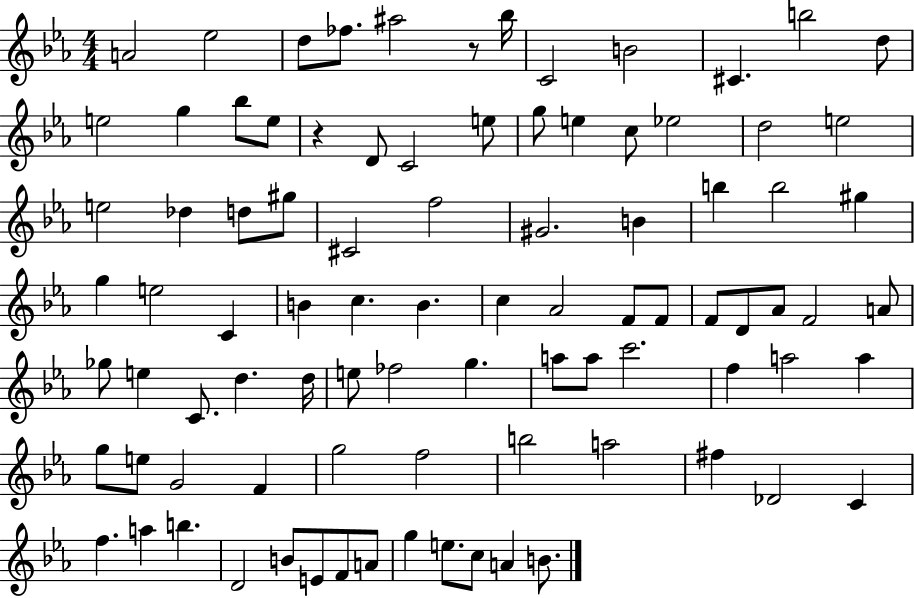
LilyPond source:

{
  \clef treble
  \numericTimeSignature
  \time 4/4
  \key ees \major
  a'2 ees''2 | d''8 fes''8. ais''2 r8 bes''16 | c'2 b'2 | cis'4. b''2 d''8 | \break e''2 g''4 bes''8 e''8 | r4 d'8 c'2 e''8 | g''8 e''4 c''8 ees''2 | d''2 e''2 | \break e''2 des''4 d''8 gis''8 | cis'2 f''2 | gis'2. b'4 | b''4 b''2 gis''4 | \break g''4 e''2 c'4 | b'4 c''4. b'4. | c''4 aes'2 f'8 f'8 | f'8 d'8 aes'8 f'2 a'8 | \break ges''8 e''4 c'8. d''4. d''16 | e''8 fes''2 g''4. | a''8 a''8 c'''2. | f''4 a''2 a''4 | \break g''8 e''8 g'2 f'4 | g''2 f''2 | b''2 a''2 | fis''4 des'2 c'4 | \break f''4. a''4 b''4. | d'2 b'8 e'8 f'8 a'8 | g''4 e''8. c''8 a'4 b'8. | \bar "|."
}